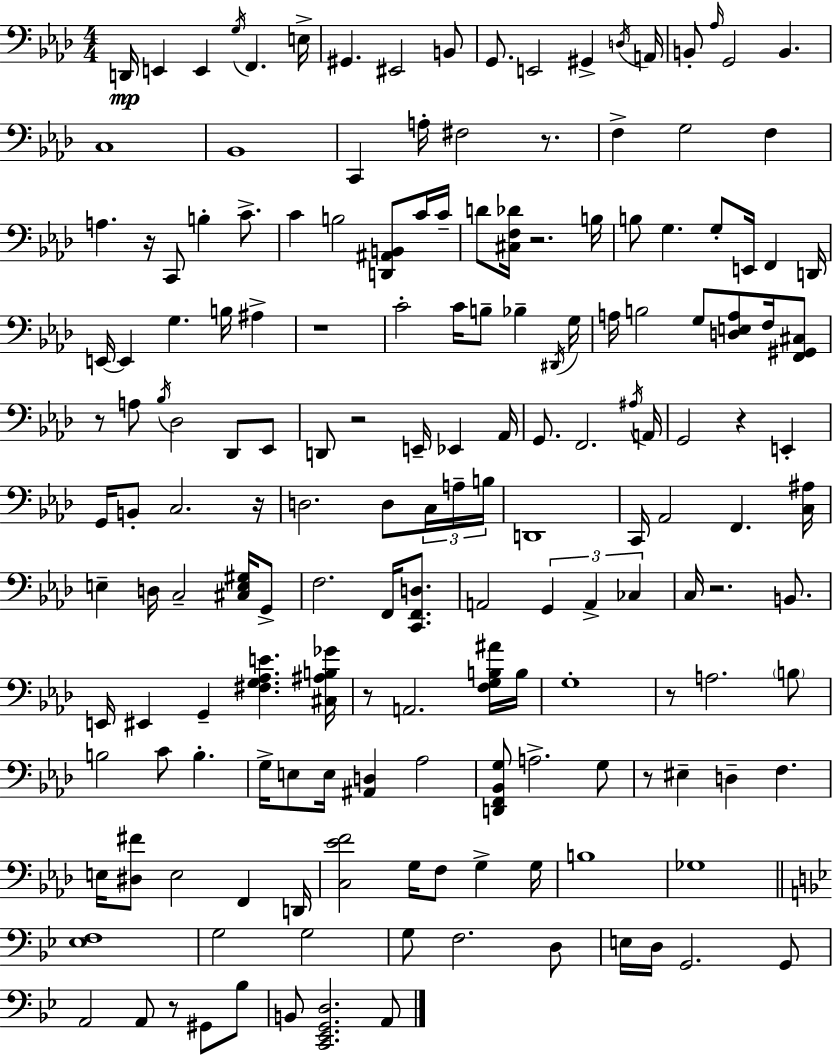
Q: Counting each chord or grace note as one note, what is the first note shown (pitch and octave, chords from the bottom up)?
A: D2